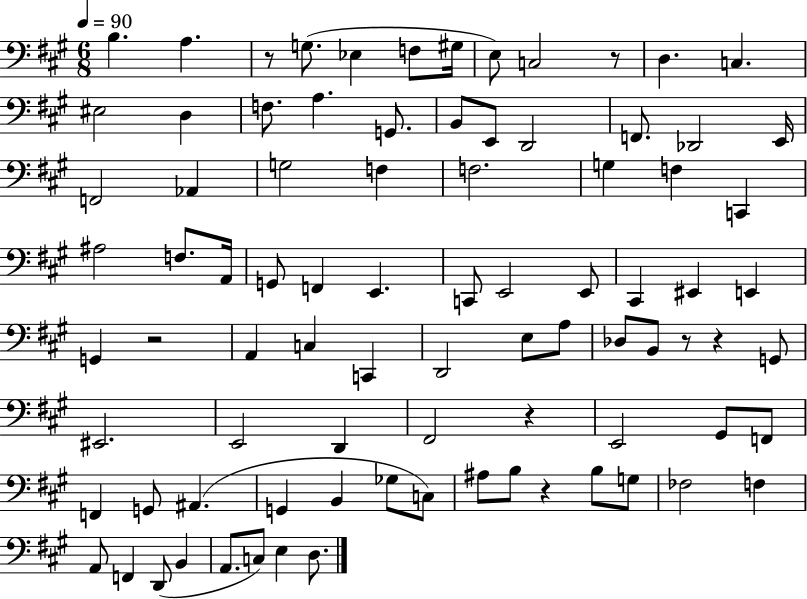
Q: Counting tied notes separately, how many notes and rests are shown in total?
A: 86